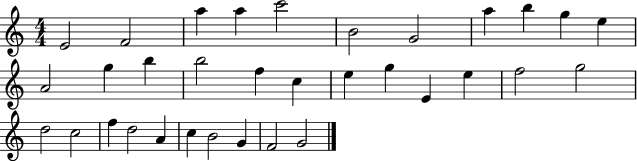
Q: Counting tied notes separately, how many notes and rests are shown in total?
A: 33